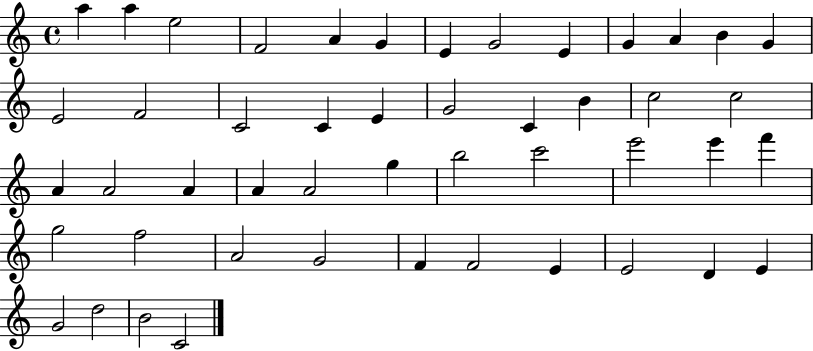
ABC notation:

X:1
T:
M:C
L:1/8
K:C
a2 a2 e4 | F4 A2 G2 | E2 G4 E2 | G2 A2 B2 G2 |
E4 F4 | C4 C2 E2 | G4 C2 B2 | c4 c4 |
A2 A4 A2 | A2 A4 g2 | b4 c'4 | e'4 e'2 f'2 |
g4 f4 | A4 G4 | F2 F4 E2 | E4 D2 E2 |
G4 d4 | B4 C4 |]